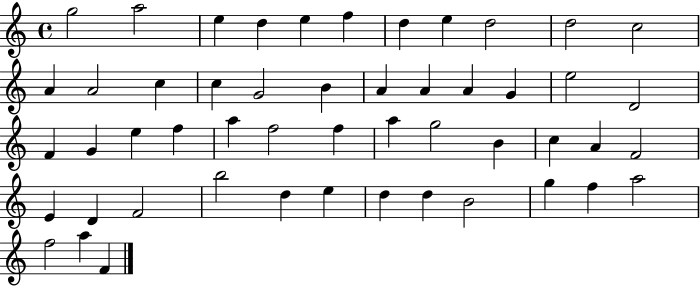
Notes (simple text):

G5/h A5/h E5/q D5/q E5/q F5/q D5/q E5/q D5/h D5/h C5/h A4/q A4/h C5/q C5/q G4/h B4/q A4/q A4/q A4/q G4/q E5/h D4/h F4/q G4/q E5/q F5/q A5/q F5/h F5/q A5/q G5/h B4/q C5/q A4/q F4/h E4/q D4/q F4/h B5/h D5/q E5/q D5/q D5/q B4/h G5/q F5/q A5/h F5/h A5/q F4/q